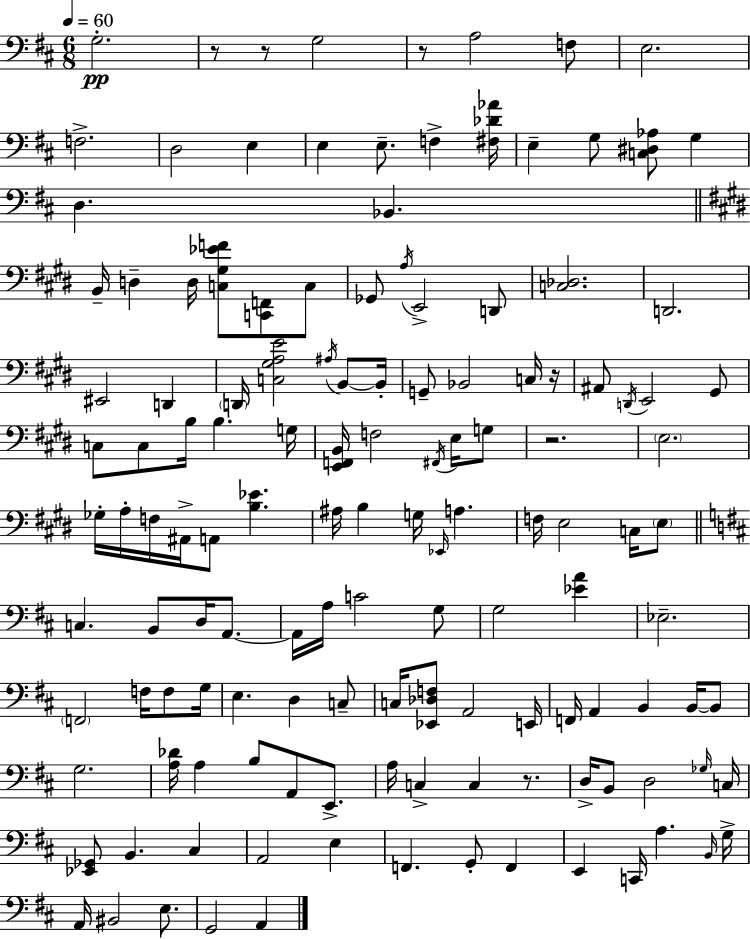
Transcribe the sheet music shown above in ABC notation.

X:1
T:
M:6/8
L:1/8
Q:1/4=60
K:D clef=bass
!pp!.G,6 | z z G,4 | z A,4 =F, | E,6 |
!accent!=F,6 | D,4 E,2 | E,2 !tenuto!E,3/2 !accent!=F,2 [^F,_D_A]/2 | !tenuto!E,2 G, [=C,^D,_A,] G,2 |
D,3 _B,,3 ||
K:E clef=bass
!tenuto!B,,/2 !tenuto!=D,2 =D,/2 [=C,G,_E=F] [=C,,=F,,] =C, | _G,, {/A,/2} !accent!E,,4 =D,, | [=C,_D,]6 | =D,,6 |
^E,,4 =D,,2 | =D,,/2 [=C,G,A,E]4 {/^A,/2} B,,- .B,,/2 | !tenuto!=G,, _B,,4 =C,/2 z/2 | ^A,, {/=D,,/2} E,,4 G,, |
=C, =C, B,/2 B,3 =G,/2 | [E,,=F,,B,,]/2 =F,4 {/^F,,/2} E,/2 =G, | z6 | E,6 |
._G,/2 .A,/2 =F,/2 !accent!^A,,/2 =A,, [B,_E]3 | ^A,/2 B,2 =G,/2 {_E,,/2} =A,3 | =F,/2 E,4 =C,/2 E, ||
K:D clef=bass
=C,3 B,, D,/2 A,,3/2- | A,,/2 A,/2 =C4 G, | G,4 [_EA]2 | !tenuto!_E,6 |
=F,,4 =F,/2 =F, G,/2 | E,3 D,2 !tenuto!=C, | =C,/2 [_E,,_D,=F,] A,,4 =E,,/2 | =F,,/2 A,,2 B,,2 B,,/2- B,, |
G,6 | [A,_D]/2 A,2 B, A,, !accent!E,,3/2 | A,/2 !accent!=C,2 =C,2 z3/2 | !accent!D,/2 B,, D,4 {_G,/2} =C,/2 |
[_E,,_G,,] B,,3 C,2 | A,,4 E,2 | =F,,3 .G,, =F,,2 | E,,2 =C,,/2 A,3 {B,,/2} !accent!G,/2 |
A,,/2 ^B,,4 E,3/2 | G,,4 A,,2 |]